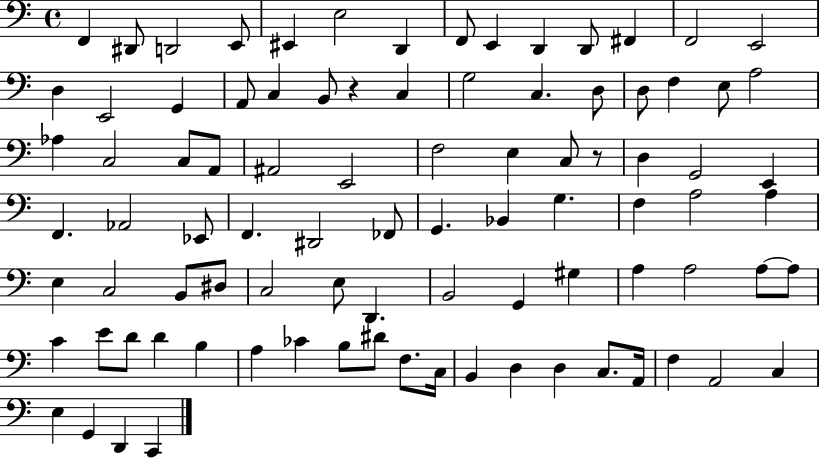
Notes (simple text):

F2/q D#2/e D2/h E2/e E#2/q E3/h D2/q F2/e E2/q D2/q D2/e F#2/q F2/h E2/h D3/q E2/h G2/q A2/e C3/q B2/e R/q C3/q G3/h C3/q. D3/e D3/e F3/q E3/e A3/h Ab3/q C3/h C3/e A2/e A#2/h E2/h F3/h E3/q C3/e R/e D3/q G2/h E2/q F2/q. Ab2/h Eb2/e F2/q. D#2/h Fb2/e G2/q. Bb2/q G3/q. F3/q A3/h A3/q E3/q C3/h B2/e D#3/e C3/h E3/e D2/q. B2/h G2/q G#3/q A3/q A3/h A3/e A3/e C4/q E4/e D4/e D4/q B3/q A3/q Cb4/q B3/e D#4/e F3/e. C3/s B2/q D3/q D3/q C3/e. A2/s F3/q A2/h C3/q E3/q G2/q D2/q C2/q